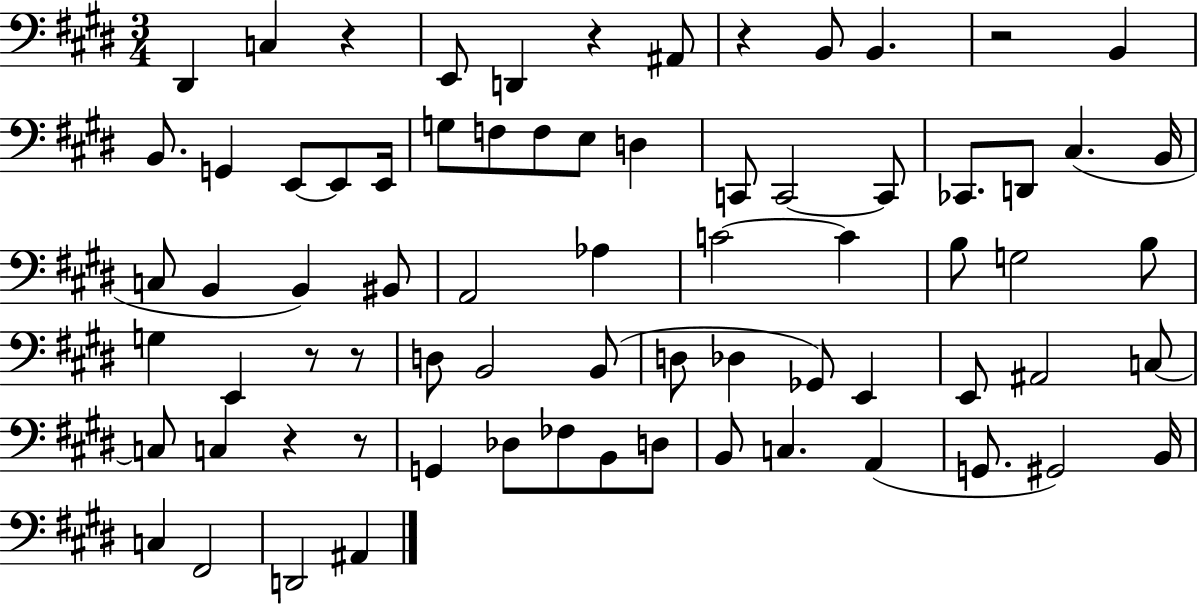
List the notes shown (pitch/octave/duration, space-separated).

D#2/q C3/q R/q E2/e D2/q R/q A#2/e R/q B2/e B2/q. R/h B2/q B2/e. G2/q E2/e E2/e E2/s G3/e F3/e F3/e E3/e D3/q C2/e C2/h C2/e Cb2/e. D2/e C#3/q. B2/s C3/e B2/q B2/q B#2/e A2/h Ab3/q C4/h C4/q B3/e G3/h B3/e G3/q E2/q R/e R/e D3/e B2/h B2/e D3/e Db3/q Gb2/e E2/q E2/e A#2/h C3/e C3/e C3/q R/q R/e G2/q Db3/e Fb3/e B2/e D3/e B2/e C3/q. A2/q G2/e. G#2/h B2/s C3/q F#2/h D2/h A#2/q